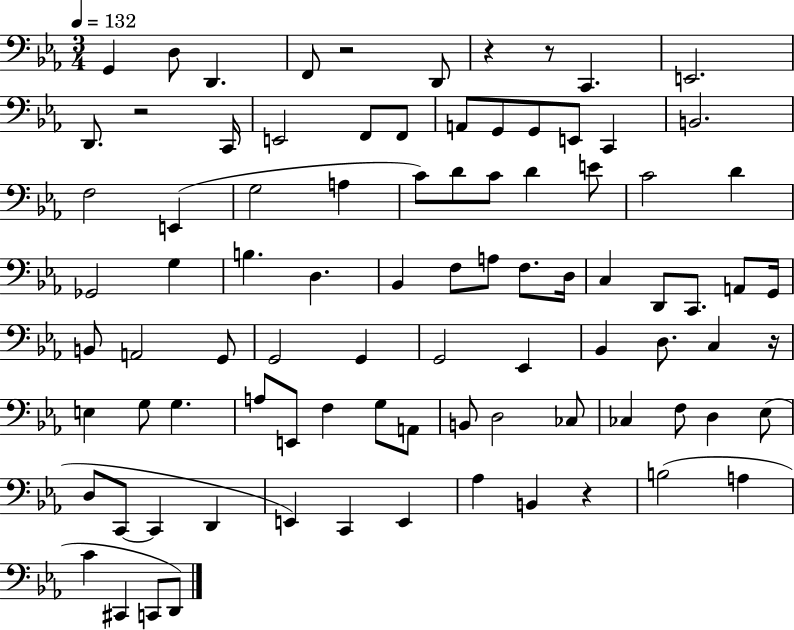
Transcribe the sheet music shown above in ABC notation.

X:1
T:
M:3/4
L:1/8
Q:1/4=132
K:Eb clef=bass
G,,2 D, D,,3 | F,, z4 D,, | z2 z C,,3 | =E,,6 |
D,,3/2 z4 C,,/2 | =E,,4 F,, F,, | =A,, G,, G,, =E,, C,,2 | =B,,6 |
F,4 (=E,,2 | G,4 =A,2 | C) D C D2 =E | C4 D2 |
_G,,4 =G,2 | =B,3 D,3 | B,,2 F, =A, F,3/2 D,/2 | C,2 D,, C,,3/2 =A,, G,,/2 |
=B,, =A,,4 G,, | G,,4 G,,2 | G,,4 E,,2 | B,,2 D,3/2 C,2 z/2 |
=E,2 G, G,3 | =A, =E,, F,2 G, =A,, | =B,, D,4 _C, | _C,2 F, D,2 (E, |
D, C,,- C,,2 D,,2 | =E,,2) C,,2 =E,,2 | A,2 =B,,2 z2 | (=B,4 =A,2 |
C2 ^C,,2 =C,, D,,) |]